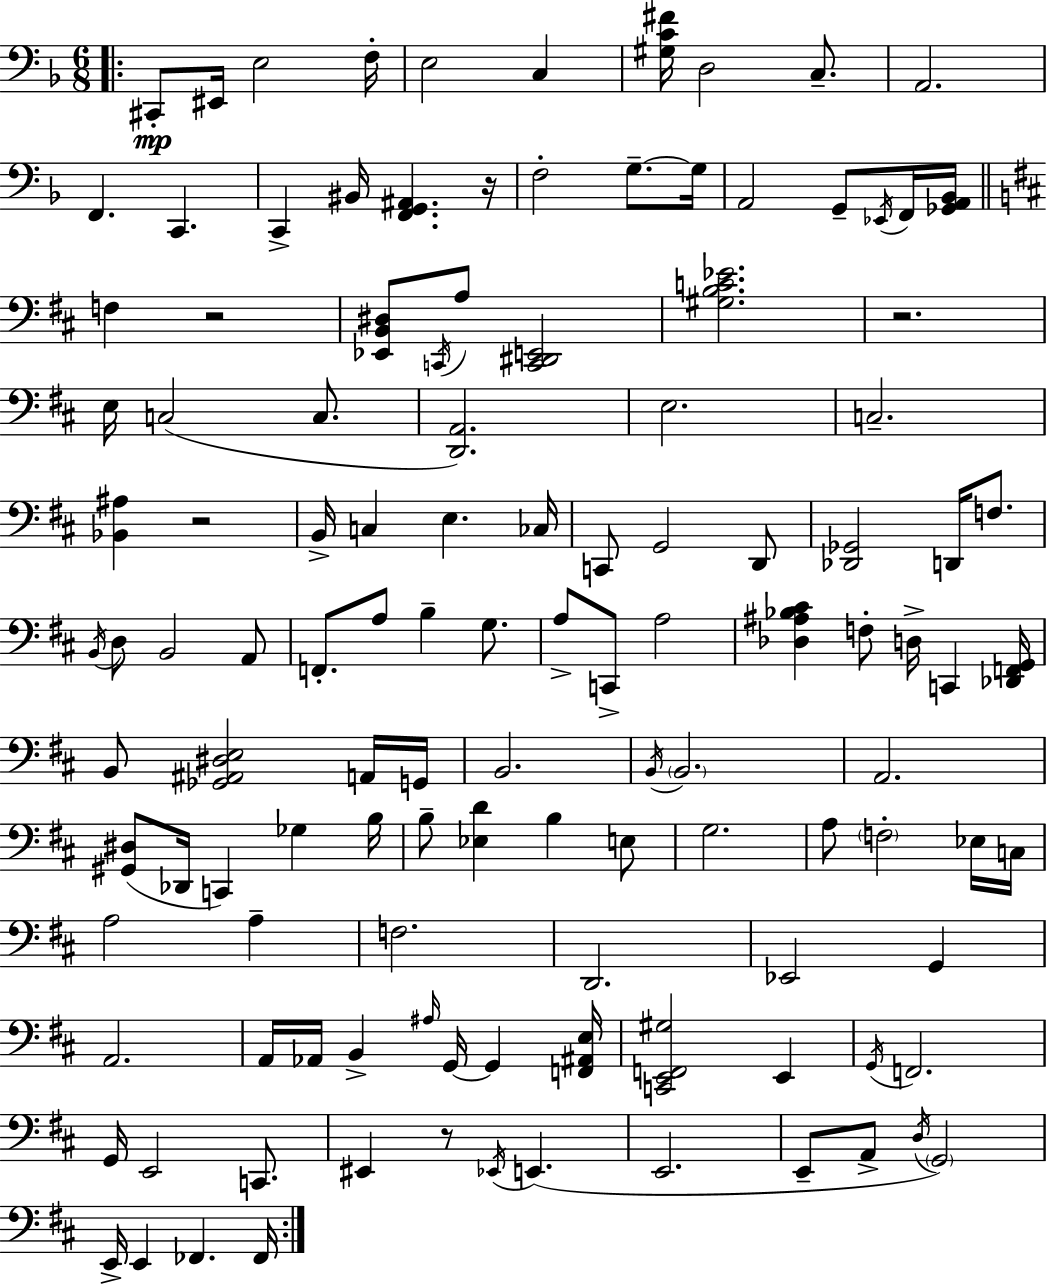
C#2/e E#2/s E3/h F3/s E3/h C3/q [G#3,C4,F#4]/s D3/h C3/e. A2/h. F2/q. C2/q. C2/q B#2/s [F2,G2,A#2]/q. R/s F3/h G3/e. G3/s A2/h G2/e {Eb2/s} F2/s [Gb2,A2,Bb2]/s F3/q R/h [Eb2,B2,D#3]/e {C2/s} A3/e [C2,D#2,E2]/h [G#3,B3,C4,Eb4]/h. R/h. E3/s C3/h C3/e. [D2,A2]/h. E3/h. C3/h. [Bb2,A#3]/q R/h B2/s C3/q E3/q. Cb3/s C2/e G2/h D2/e [Db2,Gb2]/h D2/s F3/e. {B2/s} D3/e B2/h A2/e F2/e. A3/e B3/q G3/e. A3/e C2/e A3/h [Db3,A#3,Bb3,C#4]/q F3/e D3/s C2/q [Db2,F2,G2]/s B2/e [Gb2,A#2,D#3,E3]/h A2/s G2/s B2/h. {B2/s} B2/h. A2/h. [G#2,D#3]/e Db2/s C2/q Gb3/q B3/s B3/e [Eb3,D4]/q B3/q E3/e G3/h. A3/e F3/h Eb3/s C3/s A3/h A3/q F3/h. D2/h. Eb2/h G2/q A2/h. A2/s Ab2/s B2/q {A#3/s} G2/s G2/q [F2,A#2,E3]/s [C2,E2,F2,G#3]/h E2/q {G2/s} F2/h. G2/s E2/h C2/e. E#2/q R/e {Eb2/s} E2/q. E2/h. E2/e A2/e {D3/s} G2/h E2/s E2/q Fb2/q. Fb2/s